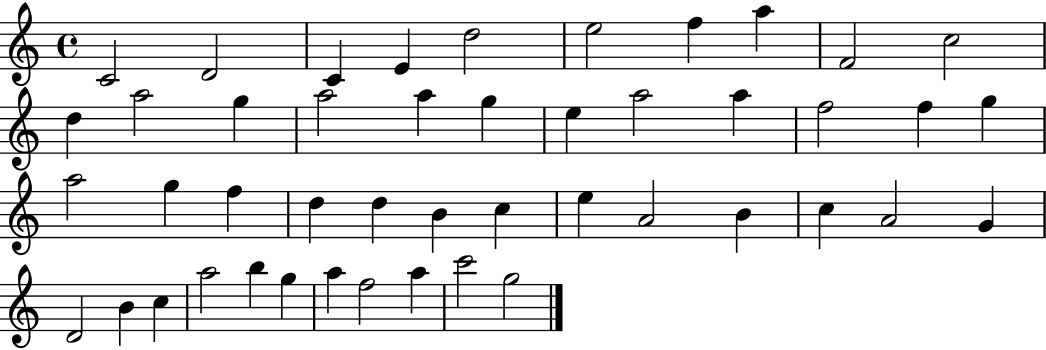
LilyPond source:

{
  \clef treble
  \time 4/4
  \defaultTimeSignature
  \key c \major
  c'2 d'2 | c'4 e'4 d''2 | e''2 f''4 a''4 | f'2 c''2 | \break d''4 a''2 g''4 | a''2 a''4 g''4 | e''4 a''2 a''4 | f''2 f''4 g''4 | \break a''2 g''4 f''4 | d''4 d''4 b'4 c''4 | e''4 a'2 b'4 | c''4 a'2 g'4 | \break d'2 b'4 c''4 | a''2 b''4 g''4 | a''4 f''2 a''4 | c'''2 g''2 | \break \bar "|."
}